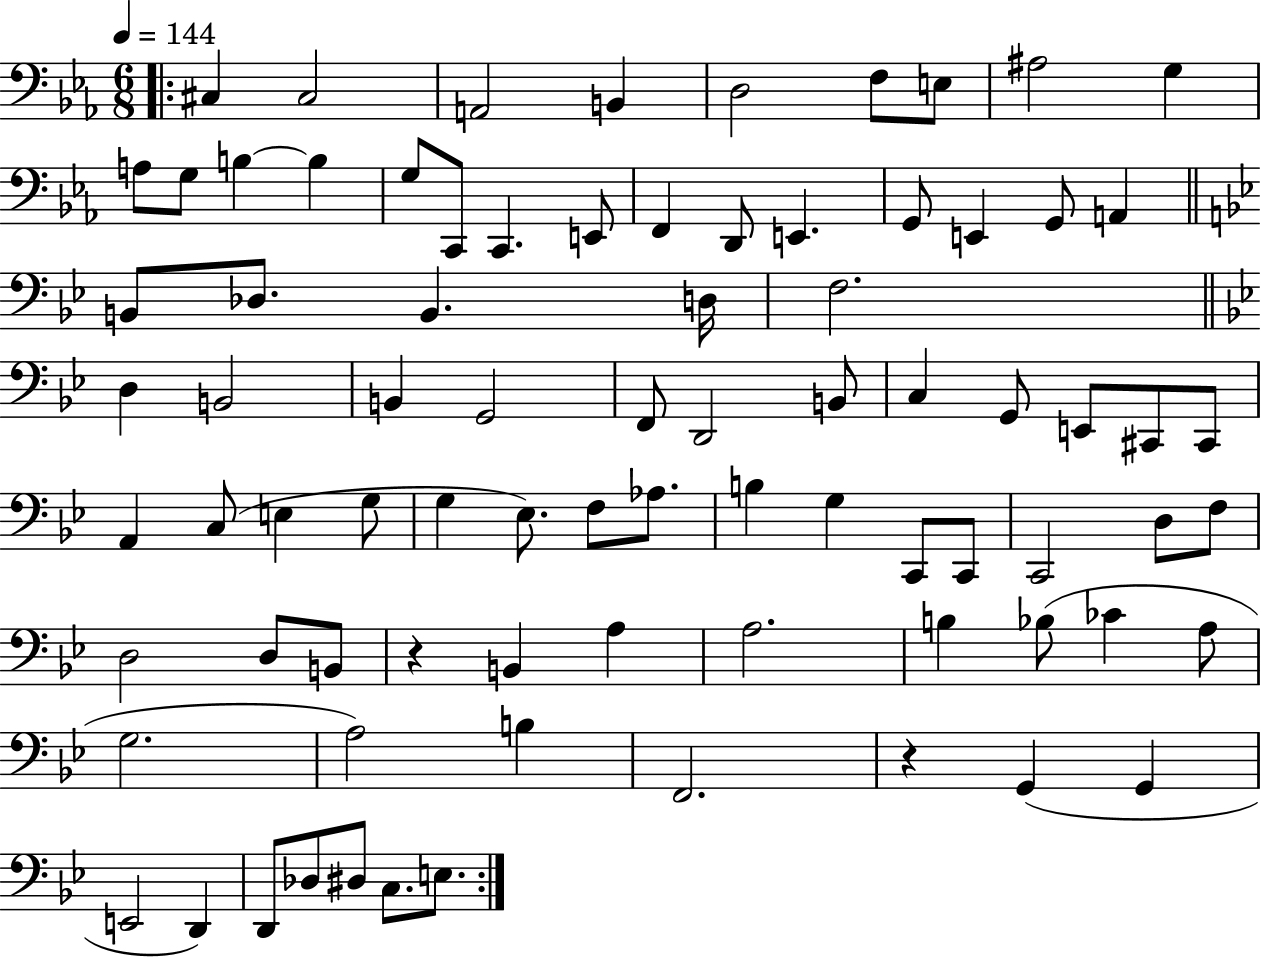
X:1
T:
M:6/8
L:1/8
Q:1/4=144
K:Eb clef=bass
|: ^C,2 ^C,4 | =A,,4 =B,,2 | D,4 F, =E, | ^A,4 G,2 |
=A, G, =B,2- =B,2 | G, C,, C,,3 =E,, | F,,2 D,, =E,,3 | G,, =E,,2 G,, =A,,2 ||
K:Bb clef=bass
=B,, _D,3/2 =B,,3 =D,/2 | F,6 ||
K:Bb clef=bass
D,2 =B,,4 | =B,,2 G,,4 | F,, D,,4 =B,, | C,2 G,, =E,, ^C,, ^C,, |
A,,2 (C, =E,2 G, | G,2 E,3/2) F, _A,3/2 | =B,2 G,2 C,, C,, | C,,4 D, F, |
D,4 D, =B,, | z2 =B,,2 A,2 | A,6 | =B,2 (_B, _C2 A, |
G,6 | A,4) =B,2 | F,,6 | z2 (G,,2 G,,2 |
=E,,4 D,,2) | D,, _D, ^D, C,3/2 =E,3/2 :|